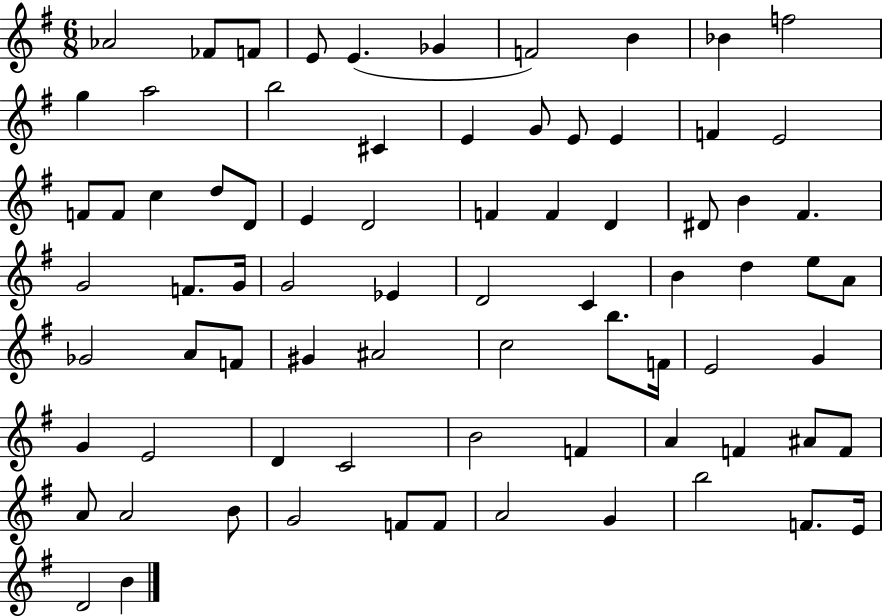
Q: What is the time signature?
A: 6/8